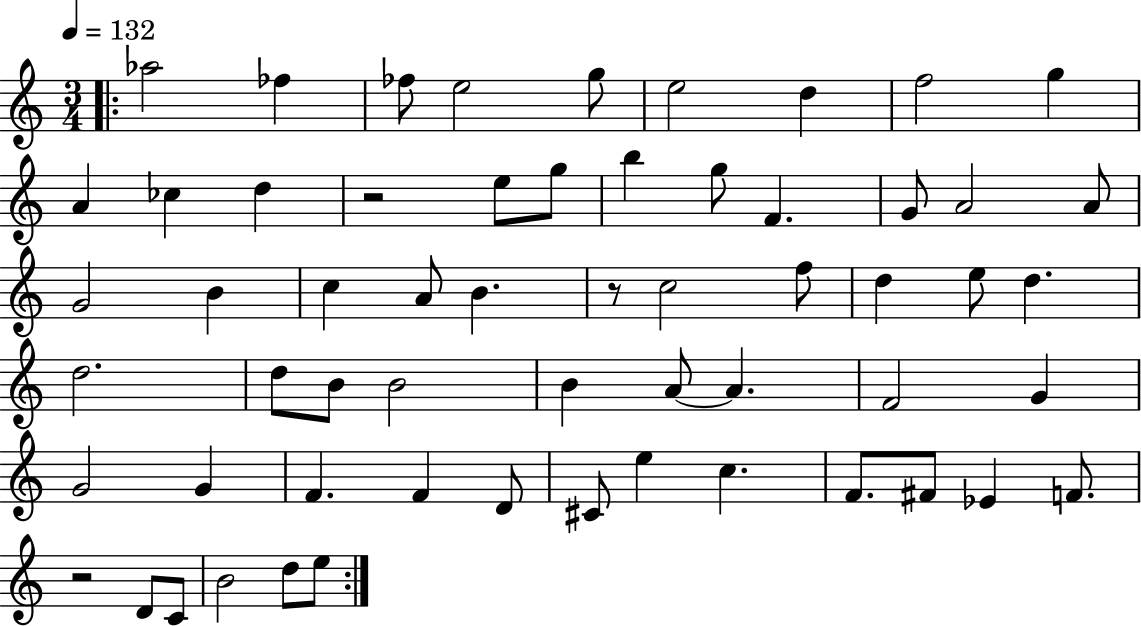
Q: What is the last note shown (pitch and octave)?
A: E5